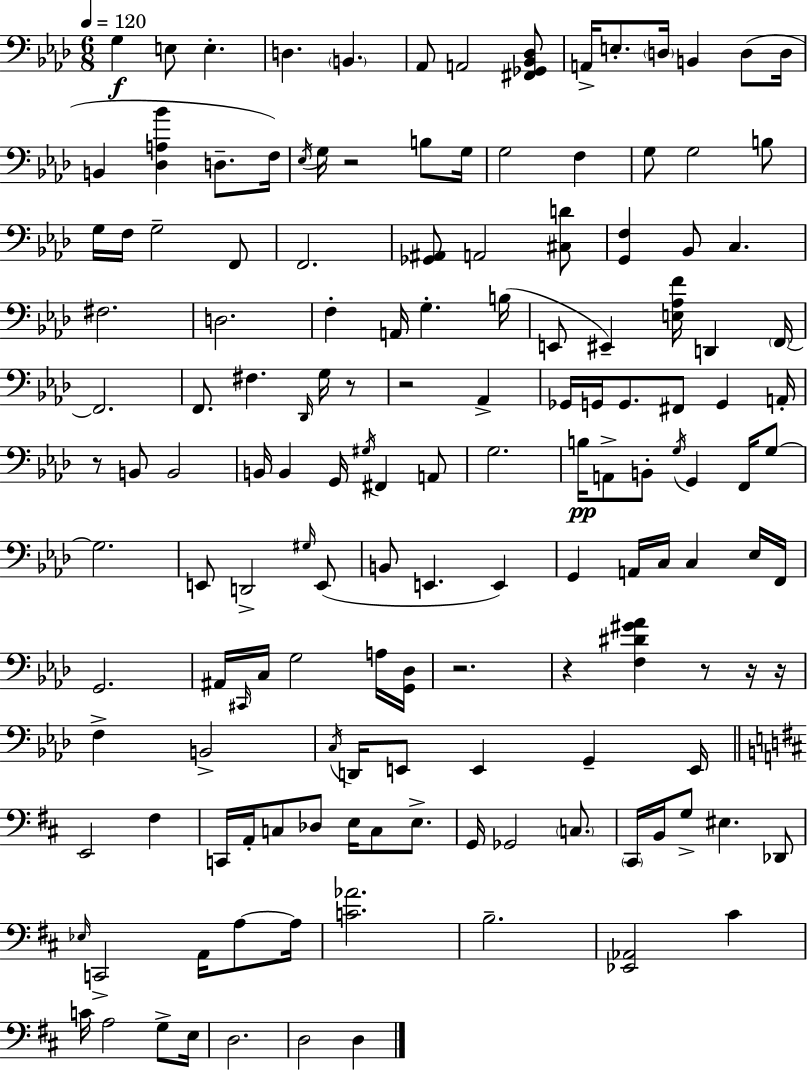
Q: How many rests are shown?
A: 9